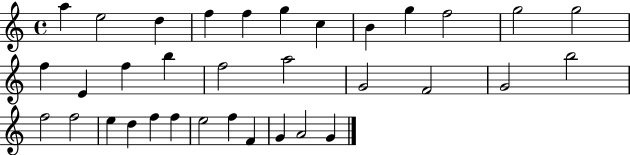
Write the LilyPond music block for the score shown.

{
  \clef treble
  \time 4/4
  \defaultTimeSignature
  \key c \major
  a''4 e''2 d''4 | f''4 f''4 g''4 c''4 | b'4 g''4 f''2 | g''2 g''2 | \break f''4 e'4 f''4 b''4 | f''2 a''2 | g'2 f'2 | g'2 b''2 | \break f''2 f''2 | e''4 d''4 f''4 f''4 | e''2 f''4 f'4 | g'4 a'2 g'4 | \break \bar "|."
}